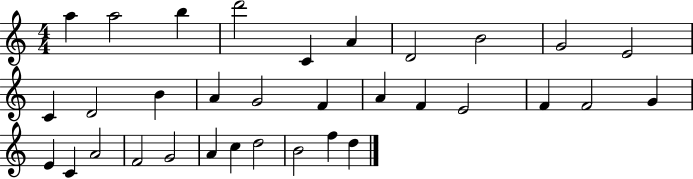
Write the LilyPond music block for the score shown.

{
  \clef treble
  \numericTimeSignature
  \time 4/4
  \key c \major
  a''4 a''2 b''4 | d'''2 c'4 a'4 | d'2 b'2 | g'2 e'2 | \break c'4 d'2 b'4 | a'4 g'2 f'4 | a'4 f'4 e'2 | f'4 f'2 g'4 | \break e'4 c'4 a'2 | f'2 g'2 | a'4 c''4 d''2 | b'2 f''4 d''4 | \break \bar "|."
}